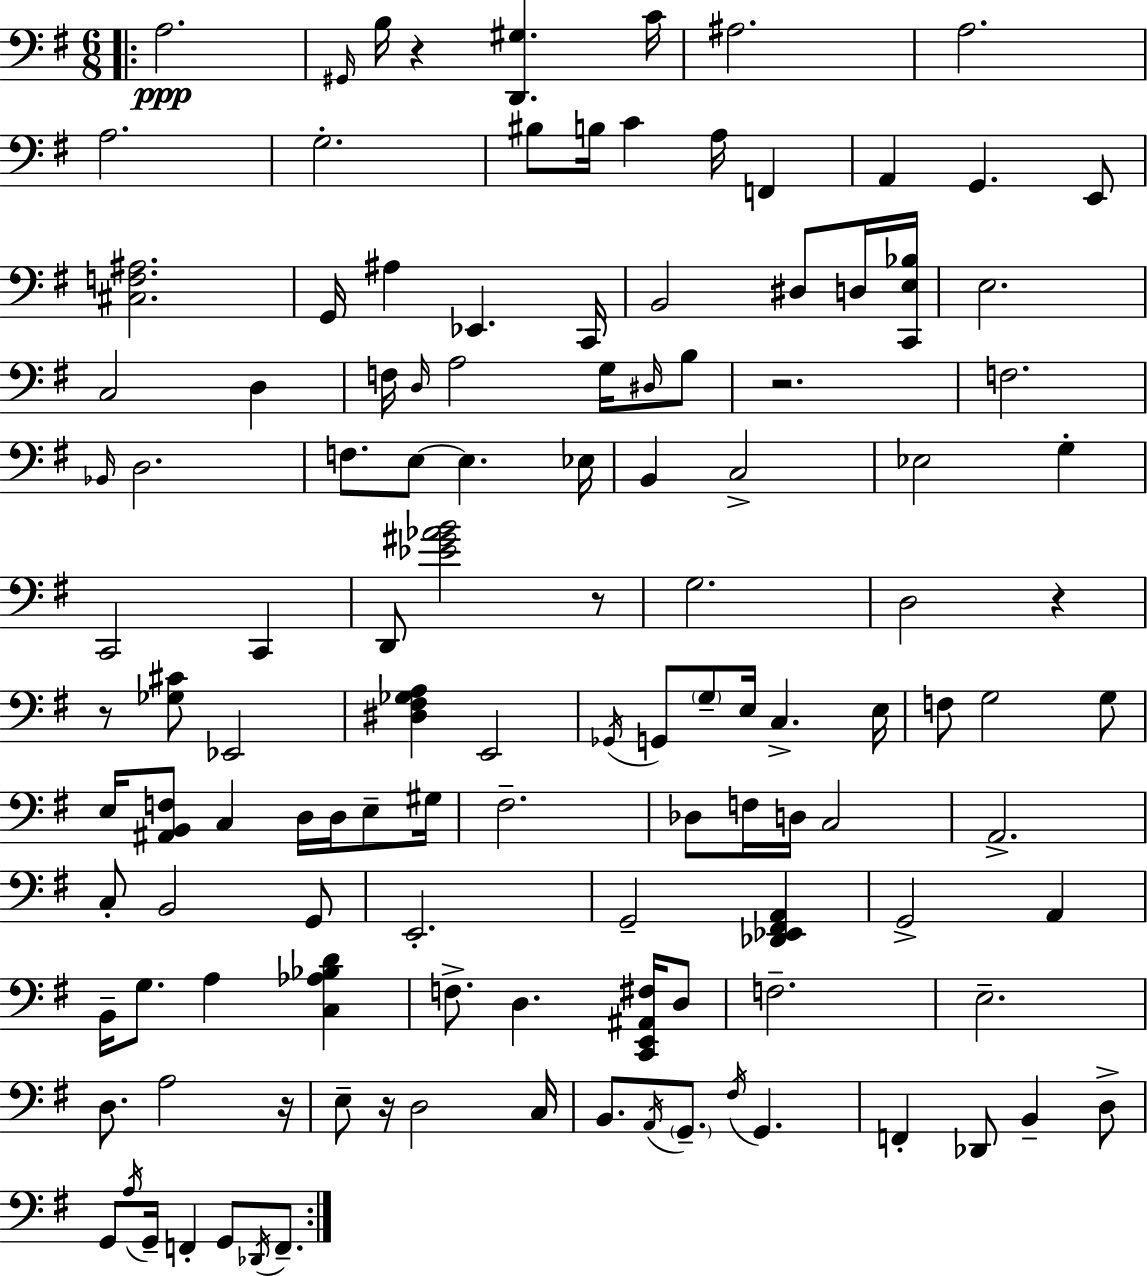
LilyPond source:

{
  \clef bass
  \numericTimeSignature
  \time 6/8
  \key g \major
  \repeat volta 2 { \bar ".|:" a2.\ppp | \grace { gis,16 } b16 r4 <d, gis>4. c'16 | ais2. | a2. | \break a2. | g2.-. | bis8 b16 c'4 a16 f,4 | a,4 g,4. e,8 | \break <cis f ais>2. | g,16 ais4 ees,4. c,16 | b,2 dis8 d16 <c, e bes>16 | e2. | \break c2 d4 | f16 \grace { d16 } a2 g16 \grace { dis16 } b8 | r2. | f2. | \break \grace { bes,16 } d2. | f8. e8~ e4. ees16 | b,4 c2-> | ees2 g4-. | \break c,2 c,4 | d,8 <ees' gis' aes' b'>2 r8 | g2. | d2 r4 | \break r8 <ges cis'>8 ees,2 | <dis fis ges a>4 e,2 | \acciaccatura { ges,16 } g,8 \parenthesize g8-- e16 c4.-> e16 | f8 g2 g8 | \break e16 <ais, b, f>8 c4 d16 d16 e8-- gis16 | fis2.-- | des8 f16 d16 c2 | a,2.-> | \break c8-. b,2 g,8 | e,2.-. | g,2-- <des, ees, fis, a,>4 | g,2-> a,4 | \break b,16-- g8. a4 <c aes bes d'>4 | f8.-> d4. <c, e, ais, fis>16 d8 | f2.-- | e2.-- | \break d8. a2 r16 | e8-- r16 d2 c16 | b,8. \acciaccatura { a,16 } \parenthesize g,8.-- \acciaccatura { fis16 } g,4. | f,4-. des,8 b,4-- d8-> | \break g,8 \acciaccatura { a16 } g,16-- f,4-. g,8 \acciaccatura { des,16 } f,8.-- | }
}